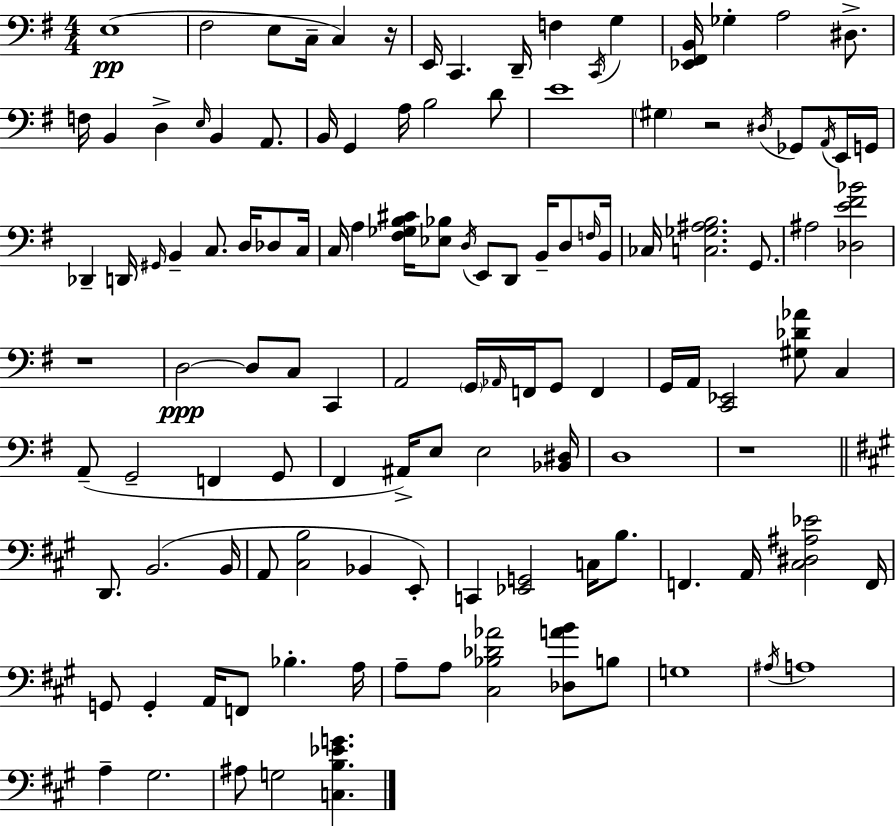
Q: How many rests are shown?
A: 4